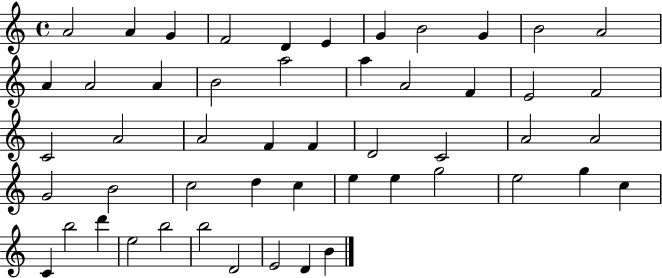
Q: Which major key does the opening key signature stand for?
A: C major